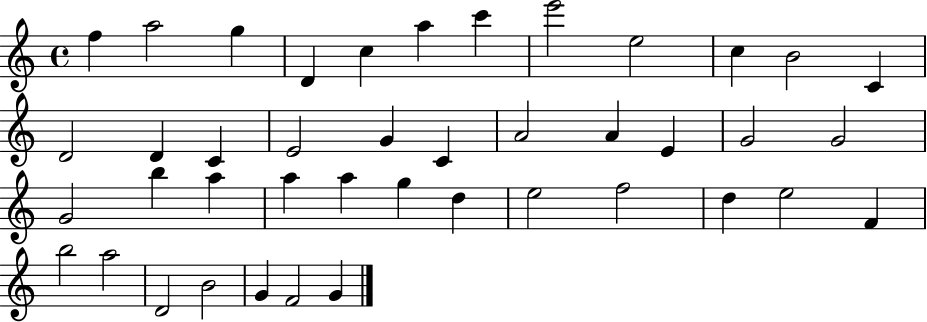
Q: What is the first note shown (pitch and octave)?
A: F5